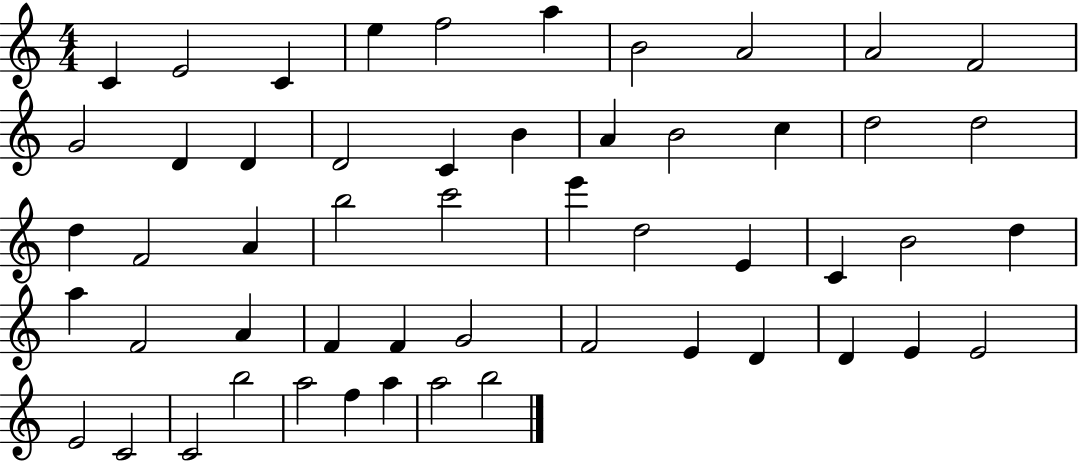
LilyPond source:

{
  \clef treble
  \numericTimeSignature
  \time 4/4
  \key c \major
  c'4 e'2 c'4 | e''4 f''2 a''4 | b'2 a'2 | a'2 f'2 | \break g'2 d'4 d'4 | d'2 c'4 b'4 | a'4 b'2 c''4 | d''2 d''2 | \break d''4 f'2 a'4 | b''2 c'''2 | e'''4 d''2 e'4 | c'4 b'2 d''4 | \break a''4 f'2 a'4 | f'4 f'4 g'2 | f'2 e'4 d'4 | d'4 e'4 e'2 | \break e'2 c'2 | c'2 b''2 | a''2 f''4 a''4 | a''2 b''2 | \break \bar "|."
}